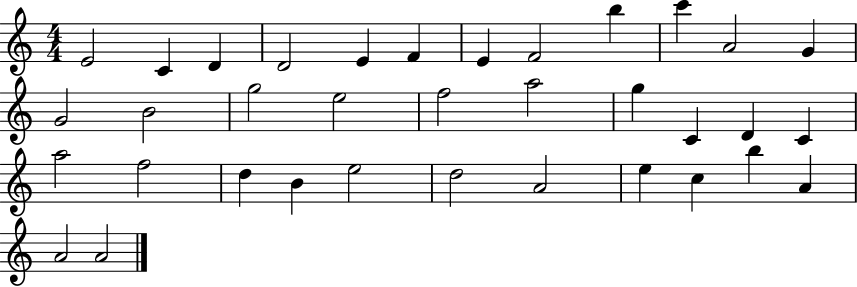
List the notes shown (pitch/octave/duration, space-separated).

E4/h C4/q D4/q D4/h E4/q F4/q E4/q F4/h B5/q C6/q A4/h G4/q G4/h B4/h G5/h E5/h F5/h A5/h G5/q C4/q D4/q C4/q A5/h F5/h D5/q B4/q E5/h D5/h A4/h E5/q C5/q B5/q A4/q A4/h A4/h